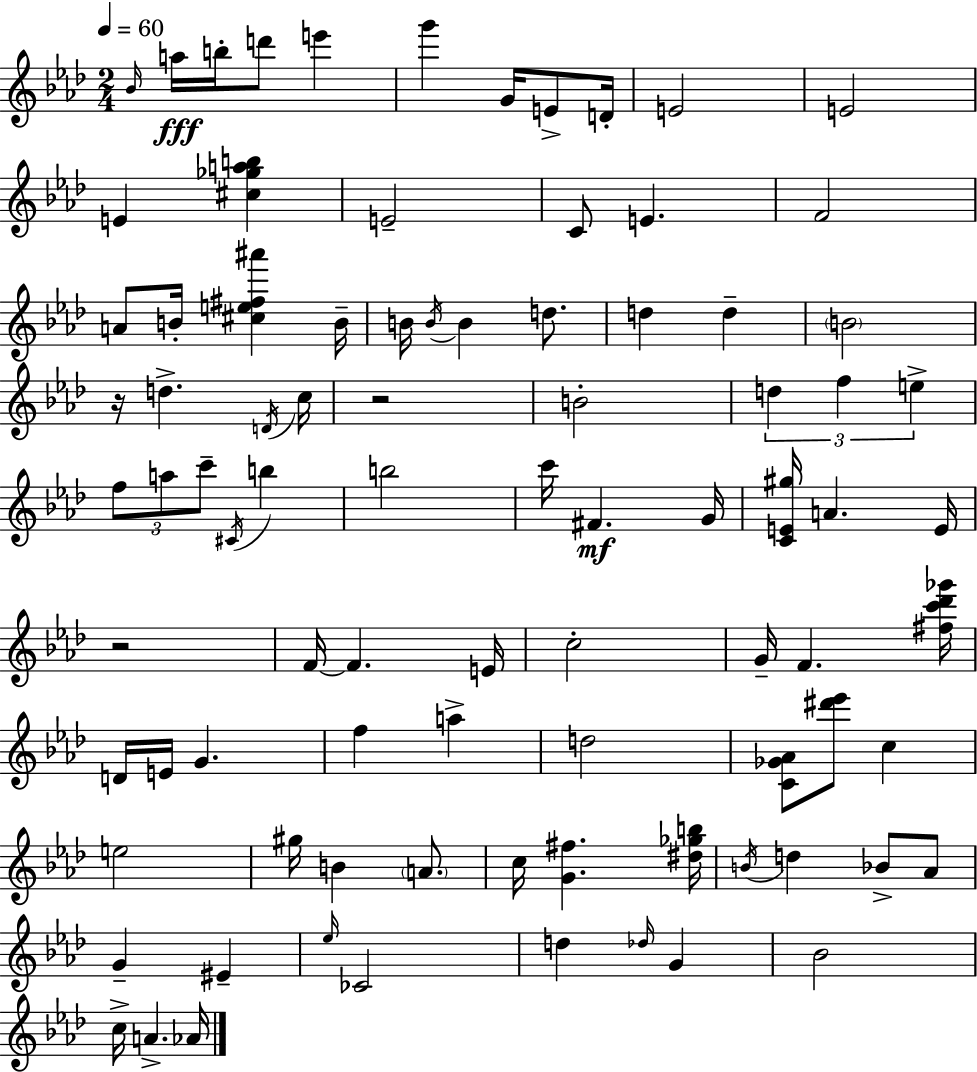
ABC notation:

X:1
T:
M:2/4
L:1/8
Q:1/4=60
K:Fm
{B/2} !fff!=a/2 .=b/2 =d' =e'2 | g'2 G/2 !accent!=E .=D/2 | =E4 | =E4 |
=E2 [^c_g=a=b]2 | !tenuto!=E4 | C =E3 | F4 |
=A .=B/2 [^c=e^f^a']2 !tenuto!=B/2 | =B/2 {/=B/2} =B2 =d3/2 | =d2 !tenuto!=d2 | =B4 |
z/2 !accent!=d3 {/=D/2} c/2 | z4 | .=B4 | (3=d2 f2 !accent!=e2 |
(3f =a !tenuto!c' {/^C/2} =b2 | =b4 | c'/2 !mf!^F3 G/2 | [C=E^g]/2 =A3 =E/2 |
z4 | F/2- F3 =E/2 | .c4 | !tenuto!G/2 F3 [^fc'd'_g']/2 |
=D/2 =E/2 G3 | f2 !accent!=a2 | =d4 | [C_GA] [^d'e'] c2 |
=e4 | ^g/2 =B2 =A3/2 | c/2 [G^f]3 [^d_g=b]/2 | {/=B/2} =d2 !accent!_B A |
!tenuto!G2 !tenuto!^E2 | {e/2} _C4 | =d2 {_d/2} G2 | B4 |
!accent!c/2 !accent!=A3 _A/2 |]